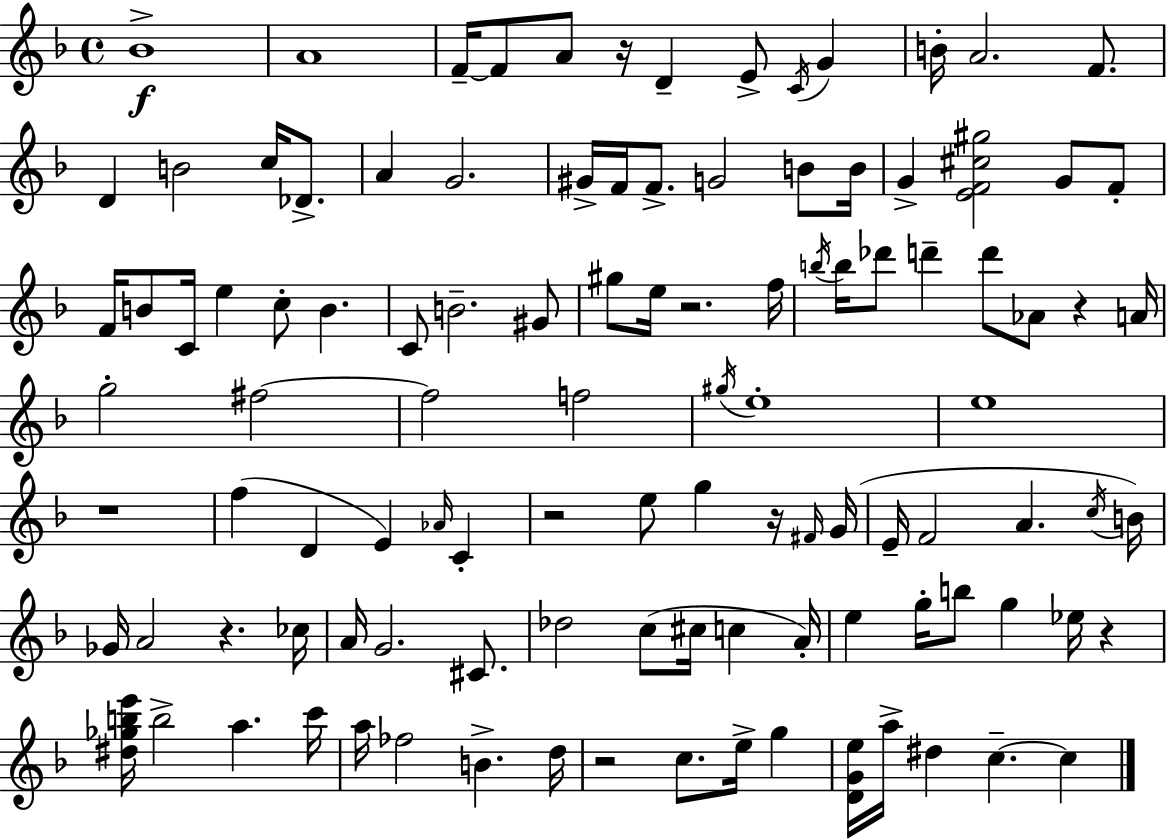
{
  \clef treble
  \time 4/4
  \defaultTimeSignature
  \key d \minor
  bes'1->\f | a'1 | f'16--~ f'8 a'8 r16 d'4-- e'8-> \acciaccatura { c'16 } g'4 | b'16-. a'2. f'8. | \break d'4 b'2 c''16 des'8.-> | a'4 g'2. | gis'16-> f'16 f'8.-> g'2 b'8 b'16 | g'4-> <e' f' cis'' gis''>2 g'8 f'8-. | \break f'16 b'8 c'16 e''4 c''8-. b'4. | c'8 b'2.-- gis'8 | gis''8 e''16 r2. f''16 | \acciaccatura { b''16 } b''16 des'''8 d'''4-- d'''8 aes'8 r4 a'16 | \break g''2-. fis''2~ | fis''2 f''2 | \acciaccatura { gis''16 } e''1-. | e''1 | \break r1 | f''4( d'4 e'4) \grace { aes'16 } c'4-. | r2 e''8 g''4 r16 \grace { fis'16 }( g'16 | e'16-- f'2 a'4. \acciaccatura { c''16 }) b'16 | \break ges'16 a'2 r4. ces''16 | a'16 g'2. cis'8. | des''2 c''8( cis''16 c''4 a'16-.) | e''4 g''16-. b''8 g''4 ees''16 r4 | \break <dis'' ges'' b'' e'''>16 b''2-> a''4. c'''16 | a''16 fes''2 b'4.-> d''16 | r2 c''8. e''16-> g''4 | <d' g' e''>16 a''16-> dis''4 c''4.--~ c''4 | \break \bar "|."
}